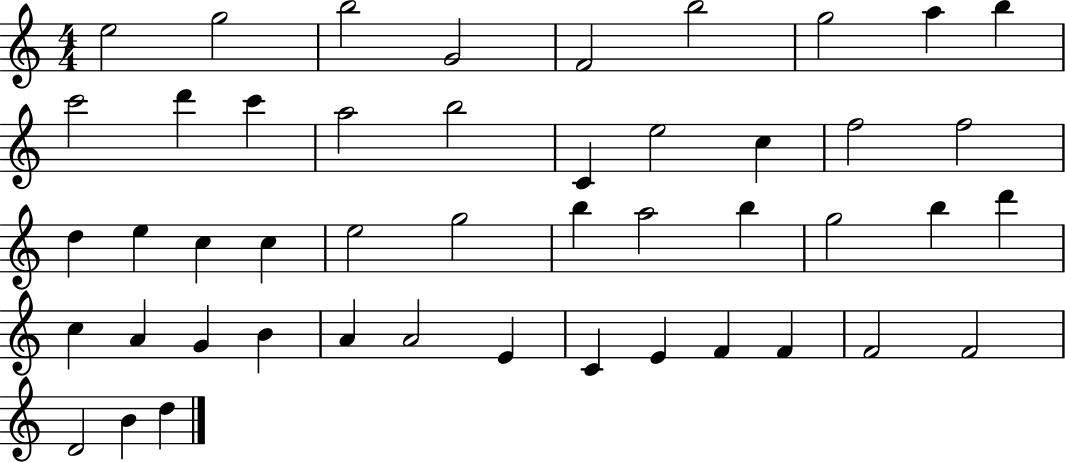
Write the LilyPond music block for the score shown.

{
  \clef treble
  \numericTimeSignature
  \time 4/4
  \key c \major
  e''2 g''2 | b''2 g'2 | f'2 b''2 | g''2 a''4 b''4 | \break c'''2 d'''4 c'''4 | a''2 b''2 | c'4 e''2 c''4 | f''2 f''2 | \break d''4 e''4 c''4 c''4 | e''2 g''2 | b''4 a''2 b''4 | g''2 b''4 d'''4 | \break c''4 a'4 g'4 b'4 | a'4 a'2 e'4 | c'4 e'4 f'4 f'4 | f'2 f'2 | \break d'2 b'4 d''4 | \bar "|."
}